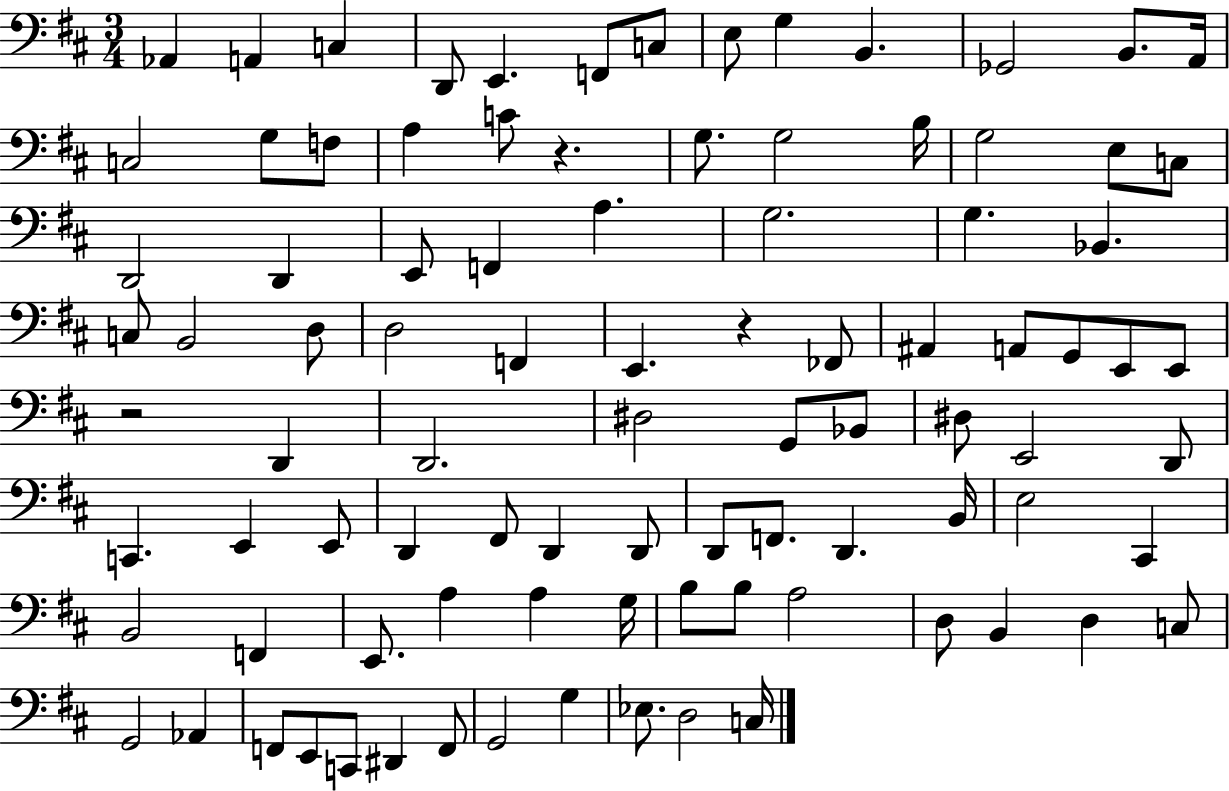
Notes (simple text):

Ab2/q A2/q C3/q D2/e E2/q. F2/e C3/e E3/e G3/q B2/q. Gb2/h B2/e. A2/s C3/h G3/e F3/e A3/q C4/e R/q. G3/e. G3/h B3/s G3/h E3/e C3/e D2/h D2/q E2/e F2/q A3/q. G3/h. G3/q. Bb2/q. C3/e B2/h D3/e D3/h F2/q E2/q. R/q Fb2/e A#2/q A2/e G2/e E2/e E2/e R/h D2/q D2/h. D#3/h G2/e Bb2/e D#3/e E2/h D2/e C2/q. E2/q E2/e D2/q F#2/e D2/q D2/e D2/e F2/e. D2/q. B2/s E3/h C#2/q B2/h F2/q E2/e. A3/q A3/q G3/s B3/e B3/e A3/h D3/e B2/q D3/q C3/e G2/h Ab2/q F2/e E2/e C2/e D#2/q F2/e G2/h G3/q Eb3/e. D3/h C3/s